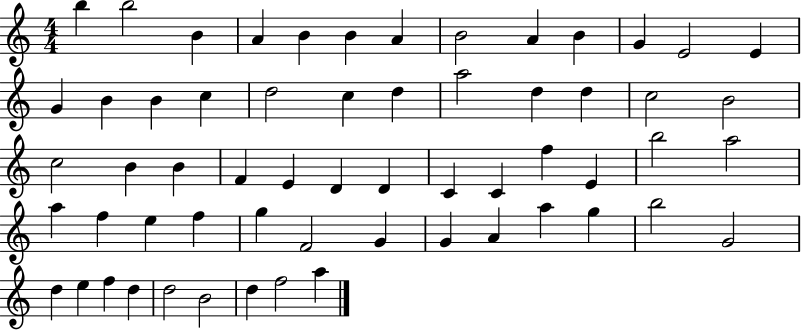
X:1
T:
M:4/4
L:1/8
K:C
b2 b4 B2 | A2 B2 B2 A2 | B4 A2 B2 | G2 E4 E2 |
G2 B2 B2 c2 | d4 c2 d2 | a4 d2 d2 | c4 B4 |
c4 B2 B2 | F2 E2 D2 D2 | C2 C2 f2 E2 | b4 a4 |
a2 f2 e2 f2 | g2 F4 G2 | G2 A2 a2 g2 | b4 G4 |
d2 e2 f2 d2 | d4 B4 | d2 f4 a2 |]